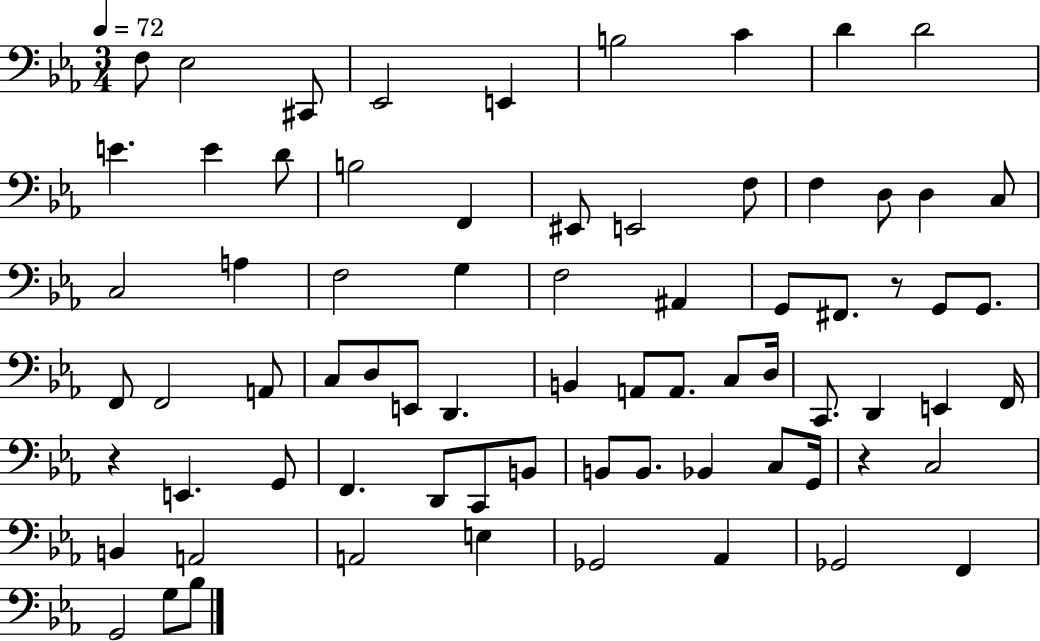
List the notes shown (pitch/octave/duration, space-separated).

F3/e Eb3/h C#2/e Eb2/h E2/q B3/h C4/q D4/q D4/h E4/q. E4/q D4/e B3/h F2/q E#2/e E2/h F3/e F3/q D3/e D3/q C3/e C3/h A3/q F3/h G3/q F3/h A#2/q G2/e F#2/e. R/e G2/e G2/e. F2/e F2/h A2/e C3/e D3/e E2/e D2/q. B2/q A2/e A2/e. C3/e D3/s C2/e. D2/q E2/q F2/s R/q E2/q. G2/e F2/q. D2/e C2/e B2/e B2/e B2/e. Bb2/q C3/e G2/s R/q C3/h B2/q A2/h A2/h E3/q Gb2/h Ab2/q Gb2/h F2/q G2/h G3/e Bb3/e